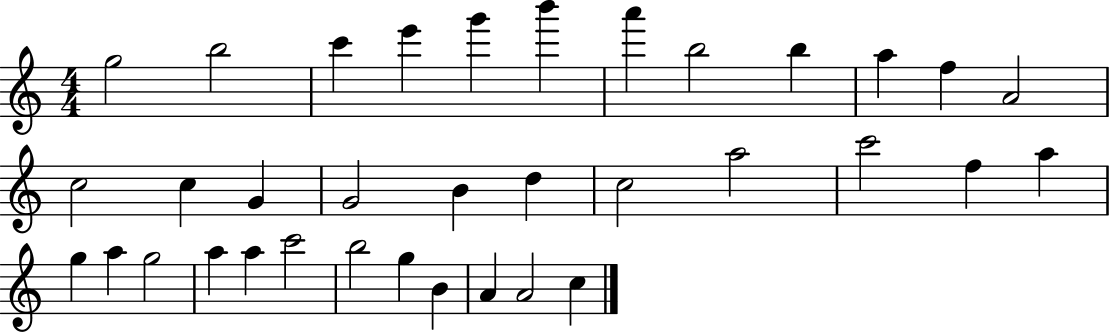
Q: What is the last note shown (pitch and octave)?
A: C5